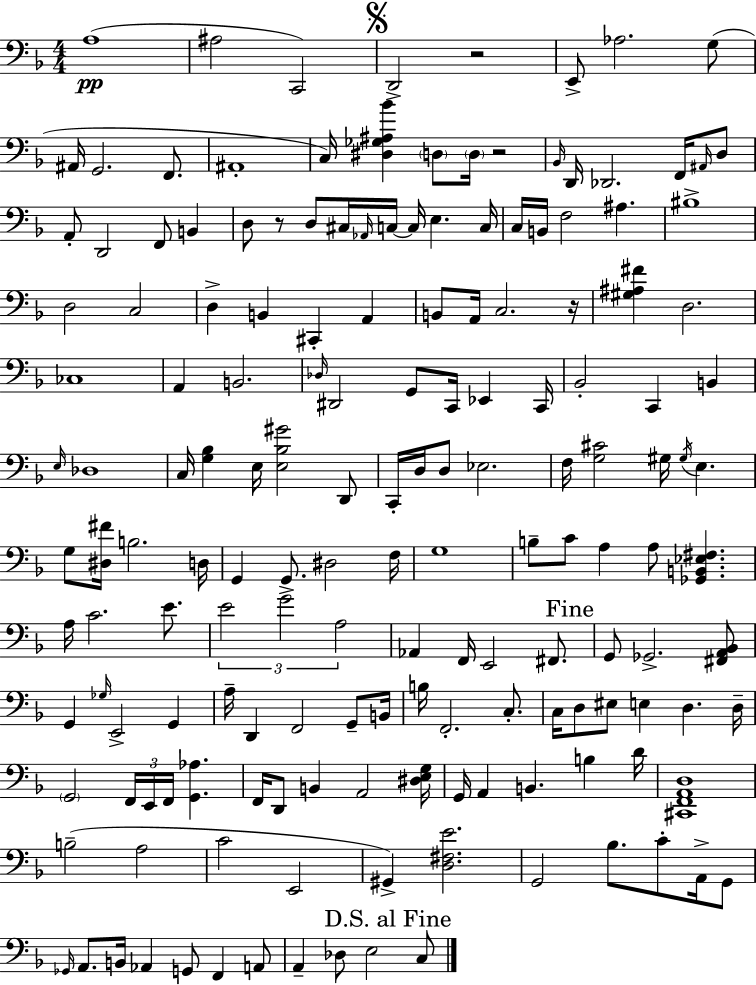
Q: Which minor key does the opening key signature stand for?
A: D minor